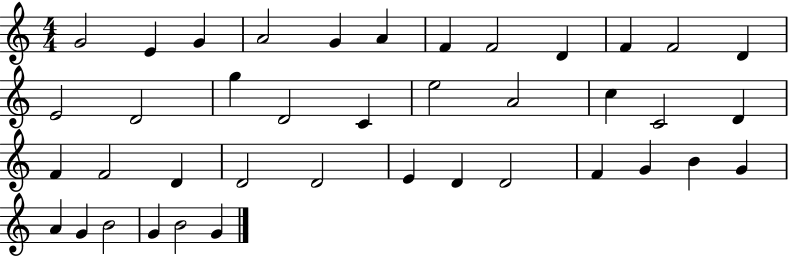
{
  \clef treble
  \numericTimeSignature
  \time 4/4
  \key c \major
  g'2 e'4 g'4 | a'2 g'4 a'4 | f'4 f'2 d'4 | f'4 f'2 d'4 | \break e'2 d'2 | g''4 d'2 c'4 | e''2 a'2 | c''4 c'2 d'4 | \break f'4 f'2 d'4 | d'2 d'2 | e'4 d'4 d'2 | f'4 g'4 b'4 g'4 | \break a'4 g'4 b'2 | g'4 b'2 g'4 | \bar "|."
}